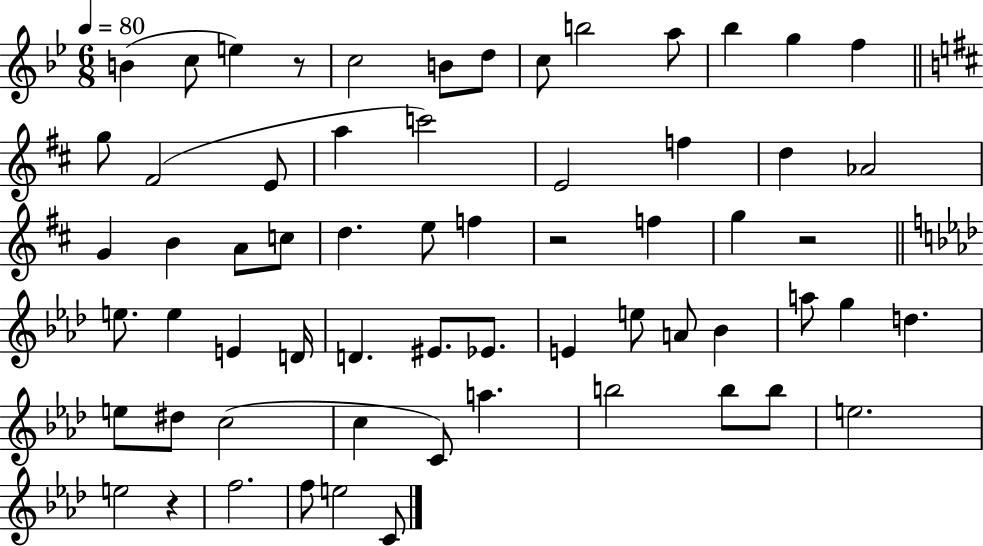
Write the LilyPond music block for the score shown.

{
  \clef treble
  \numericTimeSignature
  \time 6/8
  \key bes \major
  \tempo 4 = 80
  b'4( c''8 e''4) r8 | c''2 b'8 d''8 | c''8 b''2 a''8 | bes''4 g''4 f''4 | \break \bar "||" \break \key d \major g''8 fis'2( e'8 | a''4 c'''2) | e'2 f''4 | d''4 aes'2 | \break g'4 b'4 a'8 c''8 | d''4. e''8 f''4 | r2 f''4 | g''4 r2 | \break \bar "||" \break \key f \minor e''8. e''4 e'4 d'16 | d'4. eis'8. ees'8. | e'4 e''8 a'8 bes'4 | a''8 g''4 d''4. | \break e''8 dis''8 c''2( | c''4 c'8) a''4. | b''2 b''8 b''8 | e''2. | \break e''2 r4 | f''2. | f''8 e''2 c'8 | \bar "|."
}